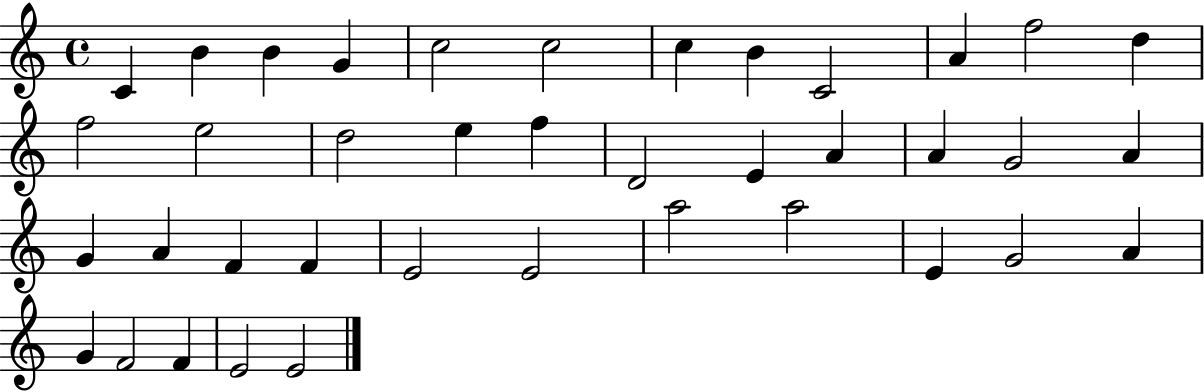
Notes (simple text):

C4/q B4/q B4/q G4/q C5/h C5/h C5/q B4/q C4/h A4/q F5/h D5/q F5/h E5/h D5/h E5/q F5/q D4/h E4/q A4/q A4/q G4/h A4/q G4/q A4/q F4/q F4/q E4/h E4/h A5/h A5/h E4/q G4/h A4/q G4/q F4/h F4/q E4/h E4/h